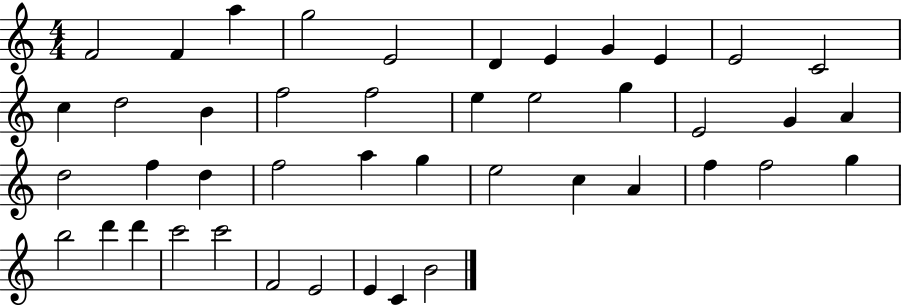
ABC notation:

X:1
T:
M:4/4
L:1/8
K:C
F4 F2 a2 | g4 E4 | D2 E2 G2 E2 | E4 C4 |
c2 d4 B2 | f4 f4 | e2 e4 g2 | E4 G2 A2 |
d4 f2 d2 | f4 a2 g2 | e4 c2 A2 | f2 f4 g2 |
b4 d'2 d'2 | c'4 c'4 | F4 E4 | E2 C2 B4 |]